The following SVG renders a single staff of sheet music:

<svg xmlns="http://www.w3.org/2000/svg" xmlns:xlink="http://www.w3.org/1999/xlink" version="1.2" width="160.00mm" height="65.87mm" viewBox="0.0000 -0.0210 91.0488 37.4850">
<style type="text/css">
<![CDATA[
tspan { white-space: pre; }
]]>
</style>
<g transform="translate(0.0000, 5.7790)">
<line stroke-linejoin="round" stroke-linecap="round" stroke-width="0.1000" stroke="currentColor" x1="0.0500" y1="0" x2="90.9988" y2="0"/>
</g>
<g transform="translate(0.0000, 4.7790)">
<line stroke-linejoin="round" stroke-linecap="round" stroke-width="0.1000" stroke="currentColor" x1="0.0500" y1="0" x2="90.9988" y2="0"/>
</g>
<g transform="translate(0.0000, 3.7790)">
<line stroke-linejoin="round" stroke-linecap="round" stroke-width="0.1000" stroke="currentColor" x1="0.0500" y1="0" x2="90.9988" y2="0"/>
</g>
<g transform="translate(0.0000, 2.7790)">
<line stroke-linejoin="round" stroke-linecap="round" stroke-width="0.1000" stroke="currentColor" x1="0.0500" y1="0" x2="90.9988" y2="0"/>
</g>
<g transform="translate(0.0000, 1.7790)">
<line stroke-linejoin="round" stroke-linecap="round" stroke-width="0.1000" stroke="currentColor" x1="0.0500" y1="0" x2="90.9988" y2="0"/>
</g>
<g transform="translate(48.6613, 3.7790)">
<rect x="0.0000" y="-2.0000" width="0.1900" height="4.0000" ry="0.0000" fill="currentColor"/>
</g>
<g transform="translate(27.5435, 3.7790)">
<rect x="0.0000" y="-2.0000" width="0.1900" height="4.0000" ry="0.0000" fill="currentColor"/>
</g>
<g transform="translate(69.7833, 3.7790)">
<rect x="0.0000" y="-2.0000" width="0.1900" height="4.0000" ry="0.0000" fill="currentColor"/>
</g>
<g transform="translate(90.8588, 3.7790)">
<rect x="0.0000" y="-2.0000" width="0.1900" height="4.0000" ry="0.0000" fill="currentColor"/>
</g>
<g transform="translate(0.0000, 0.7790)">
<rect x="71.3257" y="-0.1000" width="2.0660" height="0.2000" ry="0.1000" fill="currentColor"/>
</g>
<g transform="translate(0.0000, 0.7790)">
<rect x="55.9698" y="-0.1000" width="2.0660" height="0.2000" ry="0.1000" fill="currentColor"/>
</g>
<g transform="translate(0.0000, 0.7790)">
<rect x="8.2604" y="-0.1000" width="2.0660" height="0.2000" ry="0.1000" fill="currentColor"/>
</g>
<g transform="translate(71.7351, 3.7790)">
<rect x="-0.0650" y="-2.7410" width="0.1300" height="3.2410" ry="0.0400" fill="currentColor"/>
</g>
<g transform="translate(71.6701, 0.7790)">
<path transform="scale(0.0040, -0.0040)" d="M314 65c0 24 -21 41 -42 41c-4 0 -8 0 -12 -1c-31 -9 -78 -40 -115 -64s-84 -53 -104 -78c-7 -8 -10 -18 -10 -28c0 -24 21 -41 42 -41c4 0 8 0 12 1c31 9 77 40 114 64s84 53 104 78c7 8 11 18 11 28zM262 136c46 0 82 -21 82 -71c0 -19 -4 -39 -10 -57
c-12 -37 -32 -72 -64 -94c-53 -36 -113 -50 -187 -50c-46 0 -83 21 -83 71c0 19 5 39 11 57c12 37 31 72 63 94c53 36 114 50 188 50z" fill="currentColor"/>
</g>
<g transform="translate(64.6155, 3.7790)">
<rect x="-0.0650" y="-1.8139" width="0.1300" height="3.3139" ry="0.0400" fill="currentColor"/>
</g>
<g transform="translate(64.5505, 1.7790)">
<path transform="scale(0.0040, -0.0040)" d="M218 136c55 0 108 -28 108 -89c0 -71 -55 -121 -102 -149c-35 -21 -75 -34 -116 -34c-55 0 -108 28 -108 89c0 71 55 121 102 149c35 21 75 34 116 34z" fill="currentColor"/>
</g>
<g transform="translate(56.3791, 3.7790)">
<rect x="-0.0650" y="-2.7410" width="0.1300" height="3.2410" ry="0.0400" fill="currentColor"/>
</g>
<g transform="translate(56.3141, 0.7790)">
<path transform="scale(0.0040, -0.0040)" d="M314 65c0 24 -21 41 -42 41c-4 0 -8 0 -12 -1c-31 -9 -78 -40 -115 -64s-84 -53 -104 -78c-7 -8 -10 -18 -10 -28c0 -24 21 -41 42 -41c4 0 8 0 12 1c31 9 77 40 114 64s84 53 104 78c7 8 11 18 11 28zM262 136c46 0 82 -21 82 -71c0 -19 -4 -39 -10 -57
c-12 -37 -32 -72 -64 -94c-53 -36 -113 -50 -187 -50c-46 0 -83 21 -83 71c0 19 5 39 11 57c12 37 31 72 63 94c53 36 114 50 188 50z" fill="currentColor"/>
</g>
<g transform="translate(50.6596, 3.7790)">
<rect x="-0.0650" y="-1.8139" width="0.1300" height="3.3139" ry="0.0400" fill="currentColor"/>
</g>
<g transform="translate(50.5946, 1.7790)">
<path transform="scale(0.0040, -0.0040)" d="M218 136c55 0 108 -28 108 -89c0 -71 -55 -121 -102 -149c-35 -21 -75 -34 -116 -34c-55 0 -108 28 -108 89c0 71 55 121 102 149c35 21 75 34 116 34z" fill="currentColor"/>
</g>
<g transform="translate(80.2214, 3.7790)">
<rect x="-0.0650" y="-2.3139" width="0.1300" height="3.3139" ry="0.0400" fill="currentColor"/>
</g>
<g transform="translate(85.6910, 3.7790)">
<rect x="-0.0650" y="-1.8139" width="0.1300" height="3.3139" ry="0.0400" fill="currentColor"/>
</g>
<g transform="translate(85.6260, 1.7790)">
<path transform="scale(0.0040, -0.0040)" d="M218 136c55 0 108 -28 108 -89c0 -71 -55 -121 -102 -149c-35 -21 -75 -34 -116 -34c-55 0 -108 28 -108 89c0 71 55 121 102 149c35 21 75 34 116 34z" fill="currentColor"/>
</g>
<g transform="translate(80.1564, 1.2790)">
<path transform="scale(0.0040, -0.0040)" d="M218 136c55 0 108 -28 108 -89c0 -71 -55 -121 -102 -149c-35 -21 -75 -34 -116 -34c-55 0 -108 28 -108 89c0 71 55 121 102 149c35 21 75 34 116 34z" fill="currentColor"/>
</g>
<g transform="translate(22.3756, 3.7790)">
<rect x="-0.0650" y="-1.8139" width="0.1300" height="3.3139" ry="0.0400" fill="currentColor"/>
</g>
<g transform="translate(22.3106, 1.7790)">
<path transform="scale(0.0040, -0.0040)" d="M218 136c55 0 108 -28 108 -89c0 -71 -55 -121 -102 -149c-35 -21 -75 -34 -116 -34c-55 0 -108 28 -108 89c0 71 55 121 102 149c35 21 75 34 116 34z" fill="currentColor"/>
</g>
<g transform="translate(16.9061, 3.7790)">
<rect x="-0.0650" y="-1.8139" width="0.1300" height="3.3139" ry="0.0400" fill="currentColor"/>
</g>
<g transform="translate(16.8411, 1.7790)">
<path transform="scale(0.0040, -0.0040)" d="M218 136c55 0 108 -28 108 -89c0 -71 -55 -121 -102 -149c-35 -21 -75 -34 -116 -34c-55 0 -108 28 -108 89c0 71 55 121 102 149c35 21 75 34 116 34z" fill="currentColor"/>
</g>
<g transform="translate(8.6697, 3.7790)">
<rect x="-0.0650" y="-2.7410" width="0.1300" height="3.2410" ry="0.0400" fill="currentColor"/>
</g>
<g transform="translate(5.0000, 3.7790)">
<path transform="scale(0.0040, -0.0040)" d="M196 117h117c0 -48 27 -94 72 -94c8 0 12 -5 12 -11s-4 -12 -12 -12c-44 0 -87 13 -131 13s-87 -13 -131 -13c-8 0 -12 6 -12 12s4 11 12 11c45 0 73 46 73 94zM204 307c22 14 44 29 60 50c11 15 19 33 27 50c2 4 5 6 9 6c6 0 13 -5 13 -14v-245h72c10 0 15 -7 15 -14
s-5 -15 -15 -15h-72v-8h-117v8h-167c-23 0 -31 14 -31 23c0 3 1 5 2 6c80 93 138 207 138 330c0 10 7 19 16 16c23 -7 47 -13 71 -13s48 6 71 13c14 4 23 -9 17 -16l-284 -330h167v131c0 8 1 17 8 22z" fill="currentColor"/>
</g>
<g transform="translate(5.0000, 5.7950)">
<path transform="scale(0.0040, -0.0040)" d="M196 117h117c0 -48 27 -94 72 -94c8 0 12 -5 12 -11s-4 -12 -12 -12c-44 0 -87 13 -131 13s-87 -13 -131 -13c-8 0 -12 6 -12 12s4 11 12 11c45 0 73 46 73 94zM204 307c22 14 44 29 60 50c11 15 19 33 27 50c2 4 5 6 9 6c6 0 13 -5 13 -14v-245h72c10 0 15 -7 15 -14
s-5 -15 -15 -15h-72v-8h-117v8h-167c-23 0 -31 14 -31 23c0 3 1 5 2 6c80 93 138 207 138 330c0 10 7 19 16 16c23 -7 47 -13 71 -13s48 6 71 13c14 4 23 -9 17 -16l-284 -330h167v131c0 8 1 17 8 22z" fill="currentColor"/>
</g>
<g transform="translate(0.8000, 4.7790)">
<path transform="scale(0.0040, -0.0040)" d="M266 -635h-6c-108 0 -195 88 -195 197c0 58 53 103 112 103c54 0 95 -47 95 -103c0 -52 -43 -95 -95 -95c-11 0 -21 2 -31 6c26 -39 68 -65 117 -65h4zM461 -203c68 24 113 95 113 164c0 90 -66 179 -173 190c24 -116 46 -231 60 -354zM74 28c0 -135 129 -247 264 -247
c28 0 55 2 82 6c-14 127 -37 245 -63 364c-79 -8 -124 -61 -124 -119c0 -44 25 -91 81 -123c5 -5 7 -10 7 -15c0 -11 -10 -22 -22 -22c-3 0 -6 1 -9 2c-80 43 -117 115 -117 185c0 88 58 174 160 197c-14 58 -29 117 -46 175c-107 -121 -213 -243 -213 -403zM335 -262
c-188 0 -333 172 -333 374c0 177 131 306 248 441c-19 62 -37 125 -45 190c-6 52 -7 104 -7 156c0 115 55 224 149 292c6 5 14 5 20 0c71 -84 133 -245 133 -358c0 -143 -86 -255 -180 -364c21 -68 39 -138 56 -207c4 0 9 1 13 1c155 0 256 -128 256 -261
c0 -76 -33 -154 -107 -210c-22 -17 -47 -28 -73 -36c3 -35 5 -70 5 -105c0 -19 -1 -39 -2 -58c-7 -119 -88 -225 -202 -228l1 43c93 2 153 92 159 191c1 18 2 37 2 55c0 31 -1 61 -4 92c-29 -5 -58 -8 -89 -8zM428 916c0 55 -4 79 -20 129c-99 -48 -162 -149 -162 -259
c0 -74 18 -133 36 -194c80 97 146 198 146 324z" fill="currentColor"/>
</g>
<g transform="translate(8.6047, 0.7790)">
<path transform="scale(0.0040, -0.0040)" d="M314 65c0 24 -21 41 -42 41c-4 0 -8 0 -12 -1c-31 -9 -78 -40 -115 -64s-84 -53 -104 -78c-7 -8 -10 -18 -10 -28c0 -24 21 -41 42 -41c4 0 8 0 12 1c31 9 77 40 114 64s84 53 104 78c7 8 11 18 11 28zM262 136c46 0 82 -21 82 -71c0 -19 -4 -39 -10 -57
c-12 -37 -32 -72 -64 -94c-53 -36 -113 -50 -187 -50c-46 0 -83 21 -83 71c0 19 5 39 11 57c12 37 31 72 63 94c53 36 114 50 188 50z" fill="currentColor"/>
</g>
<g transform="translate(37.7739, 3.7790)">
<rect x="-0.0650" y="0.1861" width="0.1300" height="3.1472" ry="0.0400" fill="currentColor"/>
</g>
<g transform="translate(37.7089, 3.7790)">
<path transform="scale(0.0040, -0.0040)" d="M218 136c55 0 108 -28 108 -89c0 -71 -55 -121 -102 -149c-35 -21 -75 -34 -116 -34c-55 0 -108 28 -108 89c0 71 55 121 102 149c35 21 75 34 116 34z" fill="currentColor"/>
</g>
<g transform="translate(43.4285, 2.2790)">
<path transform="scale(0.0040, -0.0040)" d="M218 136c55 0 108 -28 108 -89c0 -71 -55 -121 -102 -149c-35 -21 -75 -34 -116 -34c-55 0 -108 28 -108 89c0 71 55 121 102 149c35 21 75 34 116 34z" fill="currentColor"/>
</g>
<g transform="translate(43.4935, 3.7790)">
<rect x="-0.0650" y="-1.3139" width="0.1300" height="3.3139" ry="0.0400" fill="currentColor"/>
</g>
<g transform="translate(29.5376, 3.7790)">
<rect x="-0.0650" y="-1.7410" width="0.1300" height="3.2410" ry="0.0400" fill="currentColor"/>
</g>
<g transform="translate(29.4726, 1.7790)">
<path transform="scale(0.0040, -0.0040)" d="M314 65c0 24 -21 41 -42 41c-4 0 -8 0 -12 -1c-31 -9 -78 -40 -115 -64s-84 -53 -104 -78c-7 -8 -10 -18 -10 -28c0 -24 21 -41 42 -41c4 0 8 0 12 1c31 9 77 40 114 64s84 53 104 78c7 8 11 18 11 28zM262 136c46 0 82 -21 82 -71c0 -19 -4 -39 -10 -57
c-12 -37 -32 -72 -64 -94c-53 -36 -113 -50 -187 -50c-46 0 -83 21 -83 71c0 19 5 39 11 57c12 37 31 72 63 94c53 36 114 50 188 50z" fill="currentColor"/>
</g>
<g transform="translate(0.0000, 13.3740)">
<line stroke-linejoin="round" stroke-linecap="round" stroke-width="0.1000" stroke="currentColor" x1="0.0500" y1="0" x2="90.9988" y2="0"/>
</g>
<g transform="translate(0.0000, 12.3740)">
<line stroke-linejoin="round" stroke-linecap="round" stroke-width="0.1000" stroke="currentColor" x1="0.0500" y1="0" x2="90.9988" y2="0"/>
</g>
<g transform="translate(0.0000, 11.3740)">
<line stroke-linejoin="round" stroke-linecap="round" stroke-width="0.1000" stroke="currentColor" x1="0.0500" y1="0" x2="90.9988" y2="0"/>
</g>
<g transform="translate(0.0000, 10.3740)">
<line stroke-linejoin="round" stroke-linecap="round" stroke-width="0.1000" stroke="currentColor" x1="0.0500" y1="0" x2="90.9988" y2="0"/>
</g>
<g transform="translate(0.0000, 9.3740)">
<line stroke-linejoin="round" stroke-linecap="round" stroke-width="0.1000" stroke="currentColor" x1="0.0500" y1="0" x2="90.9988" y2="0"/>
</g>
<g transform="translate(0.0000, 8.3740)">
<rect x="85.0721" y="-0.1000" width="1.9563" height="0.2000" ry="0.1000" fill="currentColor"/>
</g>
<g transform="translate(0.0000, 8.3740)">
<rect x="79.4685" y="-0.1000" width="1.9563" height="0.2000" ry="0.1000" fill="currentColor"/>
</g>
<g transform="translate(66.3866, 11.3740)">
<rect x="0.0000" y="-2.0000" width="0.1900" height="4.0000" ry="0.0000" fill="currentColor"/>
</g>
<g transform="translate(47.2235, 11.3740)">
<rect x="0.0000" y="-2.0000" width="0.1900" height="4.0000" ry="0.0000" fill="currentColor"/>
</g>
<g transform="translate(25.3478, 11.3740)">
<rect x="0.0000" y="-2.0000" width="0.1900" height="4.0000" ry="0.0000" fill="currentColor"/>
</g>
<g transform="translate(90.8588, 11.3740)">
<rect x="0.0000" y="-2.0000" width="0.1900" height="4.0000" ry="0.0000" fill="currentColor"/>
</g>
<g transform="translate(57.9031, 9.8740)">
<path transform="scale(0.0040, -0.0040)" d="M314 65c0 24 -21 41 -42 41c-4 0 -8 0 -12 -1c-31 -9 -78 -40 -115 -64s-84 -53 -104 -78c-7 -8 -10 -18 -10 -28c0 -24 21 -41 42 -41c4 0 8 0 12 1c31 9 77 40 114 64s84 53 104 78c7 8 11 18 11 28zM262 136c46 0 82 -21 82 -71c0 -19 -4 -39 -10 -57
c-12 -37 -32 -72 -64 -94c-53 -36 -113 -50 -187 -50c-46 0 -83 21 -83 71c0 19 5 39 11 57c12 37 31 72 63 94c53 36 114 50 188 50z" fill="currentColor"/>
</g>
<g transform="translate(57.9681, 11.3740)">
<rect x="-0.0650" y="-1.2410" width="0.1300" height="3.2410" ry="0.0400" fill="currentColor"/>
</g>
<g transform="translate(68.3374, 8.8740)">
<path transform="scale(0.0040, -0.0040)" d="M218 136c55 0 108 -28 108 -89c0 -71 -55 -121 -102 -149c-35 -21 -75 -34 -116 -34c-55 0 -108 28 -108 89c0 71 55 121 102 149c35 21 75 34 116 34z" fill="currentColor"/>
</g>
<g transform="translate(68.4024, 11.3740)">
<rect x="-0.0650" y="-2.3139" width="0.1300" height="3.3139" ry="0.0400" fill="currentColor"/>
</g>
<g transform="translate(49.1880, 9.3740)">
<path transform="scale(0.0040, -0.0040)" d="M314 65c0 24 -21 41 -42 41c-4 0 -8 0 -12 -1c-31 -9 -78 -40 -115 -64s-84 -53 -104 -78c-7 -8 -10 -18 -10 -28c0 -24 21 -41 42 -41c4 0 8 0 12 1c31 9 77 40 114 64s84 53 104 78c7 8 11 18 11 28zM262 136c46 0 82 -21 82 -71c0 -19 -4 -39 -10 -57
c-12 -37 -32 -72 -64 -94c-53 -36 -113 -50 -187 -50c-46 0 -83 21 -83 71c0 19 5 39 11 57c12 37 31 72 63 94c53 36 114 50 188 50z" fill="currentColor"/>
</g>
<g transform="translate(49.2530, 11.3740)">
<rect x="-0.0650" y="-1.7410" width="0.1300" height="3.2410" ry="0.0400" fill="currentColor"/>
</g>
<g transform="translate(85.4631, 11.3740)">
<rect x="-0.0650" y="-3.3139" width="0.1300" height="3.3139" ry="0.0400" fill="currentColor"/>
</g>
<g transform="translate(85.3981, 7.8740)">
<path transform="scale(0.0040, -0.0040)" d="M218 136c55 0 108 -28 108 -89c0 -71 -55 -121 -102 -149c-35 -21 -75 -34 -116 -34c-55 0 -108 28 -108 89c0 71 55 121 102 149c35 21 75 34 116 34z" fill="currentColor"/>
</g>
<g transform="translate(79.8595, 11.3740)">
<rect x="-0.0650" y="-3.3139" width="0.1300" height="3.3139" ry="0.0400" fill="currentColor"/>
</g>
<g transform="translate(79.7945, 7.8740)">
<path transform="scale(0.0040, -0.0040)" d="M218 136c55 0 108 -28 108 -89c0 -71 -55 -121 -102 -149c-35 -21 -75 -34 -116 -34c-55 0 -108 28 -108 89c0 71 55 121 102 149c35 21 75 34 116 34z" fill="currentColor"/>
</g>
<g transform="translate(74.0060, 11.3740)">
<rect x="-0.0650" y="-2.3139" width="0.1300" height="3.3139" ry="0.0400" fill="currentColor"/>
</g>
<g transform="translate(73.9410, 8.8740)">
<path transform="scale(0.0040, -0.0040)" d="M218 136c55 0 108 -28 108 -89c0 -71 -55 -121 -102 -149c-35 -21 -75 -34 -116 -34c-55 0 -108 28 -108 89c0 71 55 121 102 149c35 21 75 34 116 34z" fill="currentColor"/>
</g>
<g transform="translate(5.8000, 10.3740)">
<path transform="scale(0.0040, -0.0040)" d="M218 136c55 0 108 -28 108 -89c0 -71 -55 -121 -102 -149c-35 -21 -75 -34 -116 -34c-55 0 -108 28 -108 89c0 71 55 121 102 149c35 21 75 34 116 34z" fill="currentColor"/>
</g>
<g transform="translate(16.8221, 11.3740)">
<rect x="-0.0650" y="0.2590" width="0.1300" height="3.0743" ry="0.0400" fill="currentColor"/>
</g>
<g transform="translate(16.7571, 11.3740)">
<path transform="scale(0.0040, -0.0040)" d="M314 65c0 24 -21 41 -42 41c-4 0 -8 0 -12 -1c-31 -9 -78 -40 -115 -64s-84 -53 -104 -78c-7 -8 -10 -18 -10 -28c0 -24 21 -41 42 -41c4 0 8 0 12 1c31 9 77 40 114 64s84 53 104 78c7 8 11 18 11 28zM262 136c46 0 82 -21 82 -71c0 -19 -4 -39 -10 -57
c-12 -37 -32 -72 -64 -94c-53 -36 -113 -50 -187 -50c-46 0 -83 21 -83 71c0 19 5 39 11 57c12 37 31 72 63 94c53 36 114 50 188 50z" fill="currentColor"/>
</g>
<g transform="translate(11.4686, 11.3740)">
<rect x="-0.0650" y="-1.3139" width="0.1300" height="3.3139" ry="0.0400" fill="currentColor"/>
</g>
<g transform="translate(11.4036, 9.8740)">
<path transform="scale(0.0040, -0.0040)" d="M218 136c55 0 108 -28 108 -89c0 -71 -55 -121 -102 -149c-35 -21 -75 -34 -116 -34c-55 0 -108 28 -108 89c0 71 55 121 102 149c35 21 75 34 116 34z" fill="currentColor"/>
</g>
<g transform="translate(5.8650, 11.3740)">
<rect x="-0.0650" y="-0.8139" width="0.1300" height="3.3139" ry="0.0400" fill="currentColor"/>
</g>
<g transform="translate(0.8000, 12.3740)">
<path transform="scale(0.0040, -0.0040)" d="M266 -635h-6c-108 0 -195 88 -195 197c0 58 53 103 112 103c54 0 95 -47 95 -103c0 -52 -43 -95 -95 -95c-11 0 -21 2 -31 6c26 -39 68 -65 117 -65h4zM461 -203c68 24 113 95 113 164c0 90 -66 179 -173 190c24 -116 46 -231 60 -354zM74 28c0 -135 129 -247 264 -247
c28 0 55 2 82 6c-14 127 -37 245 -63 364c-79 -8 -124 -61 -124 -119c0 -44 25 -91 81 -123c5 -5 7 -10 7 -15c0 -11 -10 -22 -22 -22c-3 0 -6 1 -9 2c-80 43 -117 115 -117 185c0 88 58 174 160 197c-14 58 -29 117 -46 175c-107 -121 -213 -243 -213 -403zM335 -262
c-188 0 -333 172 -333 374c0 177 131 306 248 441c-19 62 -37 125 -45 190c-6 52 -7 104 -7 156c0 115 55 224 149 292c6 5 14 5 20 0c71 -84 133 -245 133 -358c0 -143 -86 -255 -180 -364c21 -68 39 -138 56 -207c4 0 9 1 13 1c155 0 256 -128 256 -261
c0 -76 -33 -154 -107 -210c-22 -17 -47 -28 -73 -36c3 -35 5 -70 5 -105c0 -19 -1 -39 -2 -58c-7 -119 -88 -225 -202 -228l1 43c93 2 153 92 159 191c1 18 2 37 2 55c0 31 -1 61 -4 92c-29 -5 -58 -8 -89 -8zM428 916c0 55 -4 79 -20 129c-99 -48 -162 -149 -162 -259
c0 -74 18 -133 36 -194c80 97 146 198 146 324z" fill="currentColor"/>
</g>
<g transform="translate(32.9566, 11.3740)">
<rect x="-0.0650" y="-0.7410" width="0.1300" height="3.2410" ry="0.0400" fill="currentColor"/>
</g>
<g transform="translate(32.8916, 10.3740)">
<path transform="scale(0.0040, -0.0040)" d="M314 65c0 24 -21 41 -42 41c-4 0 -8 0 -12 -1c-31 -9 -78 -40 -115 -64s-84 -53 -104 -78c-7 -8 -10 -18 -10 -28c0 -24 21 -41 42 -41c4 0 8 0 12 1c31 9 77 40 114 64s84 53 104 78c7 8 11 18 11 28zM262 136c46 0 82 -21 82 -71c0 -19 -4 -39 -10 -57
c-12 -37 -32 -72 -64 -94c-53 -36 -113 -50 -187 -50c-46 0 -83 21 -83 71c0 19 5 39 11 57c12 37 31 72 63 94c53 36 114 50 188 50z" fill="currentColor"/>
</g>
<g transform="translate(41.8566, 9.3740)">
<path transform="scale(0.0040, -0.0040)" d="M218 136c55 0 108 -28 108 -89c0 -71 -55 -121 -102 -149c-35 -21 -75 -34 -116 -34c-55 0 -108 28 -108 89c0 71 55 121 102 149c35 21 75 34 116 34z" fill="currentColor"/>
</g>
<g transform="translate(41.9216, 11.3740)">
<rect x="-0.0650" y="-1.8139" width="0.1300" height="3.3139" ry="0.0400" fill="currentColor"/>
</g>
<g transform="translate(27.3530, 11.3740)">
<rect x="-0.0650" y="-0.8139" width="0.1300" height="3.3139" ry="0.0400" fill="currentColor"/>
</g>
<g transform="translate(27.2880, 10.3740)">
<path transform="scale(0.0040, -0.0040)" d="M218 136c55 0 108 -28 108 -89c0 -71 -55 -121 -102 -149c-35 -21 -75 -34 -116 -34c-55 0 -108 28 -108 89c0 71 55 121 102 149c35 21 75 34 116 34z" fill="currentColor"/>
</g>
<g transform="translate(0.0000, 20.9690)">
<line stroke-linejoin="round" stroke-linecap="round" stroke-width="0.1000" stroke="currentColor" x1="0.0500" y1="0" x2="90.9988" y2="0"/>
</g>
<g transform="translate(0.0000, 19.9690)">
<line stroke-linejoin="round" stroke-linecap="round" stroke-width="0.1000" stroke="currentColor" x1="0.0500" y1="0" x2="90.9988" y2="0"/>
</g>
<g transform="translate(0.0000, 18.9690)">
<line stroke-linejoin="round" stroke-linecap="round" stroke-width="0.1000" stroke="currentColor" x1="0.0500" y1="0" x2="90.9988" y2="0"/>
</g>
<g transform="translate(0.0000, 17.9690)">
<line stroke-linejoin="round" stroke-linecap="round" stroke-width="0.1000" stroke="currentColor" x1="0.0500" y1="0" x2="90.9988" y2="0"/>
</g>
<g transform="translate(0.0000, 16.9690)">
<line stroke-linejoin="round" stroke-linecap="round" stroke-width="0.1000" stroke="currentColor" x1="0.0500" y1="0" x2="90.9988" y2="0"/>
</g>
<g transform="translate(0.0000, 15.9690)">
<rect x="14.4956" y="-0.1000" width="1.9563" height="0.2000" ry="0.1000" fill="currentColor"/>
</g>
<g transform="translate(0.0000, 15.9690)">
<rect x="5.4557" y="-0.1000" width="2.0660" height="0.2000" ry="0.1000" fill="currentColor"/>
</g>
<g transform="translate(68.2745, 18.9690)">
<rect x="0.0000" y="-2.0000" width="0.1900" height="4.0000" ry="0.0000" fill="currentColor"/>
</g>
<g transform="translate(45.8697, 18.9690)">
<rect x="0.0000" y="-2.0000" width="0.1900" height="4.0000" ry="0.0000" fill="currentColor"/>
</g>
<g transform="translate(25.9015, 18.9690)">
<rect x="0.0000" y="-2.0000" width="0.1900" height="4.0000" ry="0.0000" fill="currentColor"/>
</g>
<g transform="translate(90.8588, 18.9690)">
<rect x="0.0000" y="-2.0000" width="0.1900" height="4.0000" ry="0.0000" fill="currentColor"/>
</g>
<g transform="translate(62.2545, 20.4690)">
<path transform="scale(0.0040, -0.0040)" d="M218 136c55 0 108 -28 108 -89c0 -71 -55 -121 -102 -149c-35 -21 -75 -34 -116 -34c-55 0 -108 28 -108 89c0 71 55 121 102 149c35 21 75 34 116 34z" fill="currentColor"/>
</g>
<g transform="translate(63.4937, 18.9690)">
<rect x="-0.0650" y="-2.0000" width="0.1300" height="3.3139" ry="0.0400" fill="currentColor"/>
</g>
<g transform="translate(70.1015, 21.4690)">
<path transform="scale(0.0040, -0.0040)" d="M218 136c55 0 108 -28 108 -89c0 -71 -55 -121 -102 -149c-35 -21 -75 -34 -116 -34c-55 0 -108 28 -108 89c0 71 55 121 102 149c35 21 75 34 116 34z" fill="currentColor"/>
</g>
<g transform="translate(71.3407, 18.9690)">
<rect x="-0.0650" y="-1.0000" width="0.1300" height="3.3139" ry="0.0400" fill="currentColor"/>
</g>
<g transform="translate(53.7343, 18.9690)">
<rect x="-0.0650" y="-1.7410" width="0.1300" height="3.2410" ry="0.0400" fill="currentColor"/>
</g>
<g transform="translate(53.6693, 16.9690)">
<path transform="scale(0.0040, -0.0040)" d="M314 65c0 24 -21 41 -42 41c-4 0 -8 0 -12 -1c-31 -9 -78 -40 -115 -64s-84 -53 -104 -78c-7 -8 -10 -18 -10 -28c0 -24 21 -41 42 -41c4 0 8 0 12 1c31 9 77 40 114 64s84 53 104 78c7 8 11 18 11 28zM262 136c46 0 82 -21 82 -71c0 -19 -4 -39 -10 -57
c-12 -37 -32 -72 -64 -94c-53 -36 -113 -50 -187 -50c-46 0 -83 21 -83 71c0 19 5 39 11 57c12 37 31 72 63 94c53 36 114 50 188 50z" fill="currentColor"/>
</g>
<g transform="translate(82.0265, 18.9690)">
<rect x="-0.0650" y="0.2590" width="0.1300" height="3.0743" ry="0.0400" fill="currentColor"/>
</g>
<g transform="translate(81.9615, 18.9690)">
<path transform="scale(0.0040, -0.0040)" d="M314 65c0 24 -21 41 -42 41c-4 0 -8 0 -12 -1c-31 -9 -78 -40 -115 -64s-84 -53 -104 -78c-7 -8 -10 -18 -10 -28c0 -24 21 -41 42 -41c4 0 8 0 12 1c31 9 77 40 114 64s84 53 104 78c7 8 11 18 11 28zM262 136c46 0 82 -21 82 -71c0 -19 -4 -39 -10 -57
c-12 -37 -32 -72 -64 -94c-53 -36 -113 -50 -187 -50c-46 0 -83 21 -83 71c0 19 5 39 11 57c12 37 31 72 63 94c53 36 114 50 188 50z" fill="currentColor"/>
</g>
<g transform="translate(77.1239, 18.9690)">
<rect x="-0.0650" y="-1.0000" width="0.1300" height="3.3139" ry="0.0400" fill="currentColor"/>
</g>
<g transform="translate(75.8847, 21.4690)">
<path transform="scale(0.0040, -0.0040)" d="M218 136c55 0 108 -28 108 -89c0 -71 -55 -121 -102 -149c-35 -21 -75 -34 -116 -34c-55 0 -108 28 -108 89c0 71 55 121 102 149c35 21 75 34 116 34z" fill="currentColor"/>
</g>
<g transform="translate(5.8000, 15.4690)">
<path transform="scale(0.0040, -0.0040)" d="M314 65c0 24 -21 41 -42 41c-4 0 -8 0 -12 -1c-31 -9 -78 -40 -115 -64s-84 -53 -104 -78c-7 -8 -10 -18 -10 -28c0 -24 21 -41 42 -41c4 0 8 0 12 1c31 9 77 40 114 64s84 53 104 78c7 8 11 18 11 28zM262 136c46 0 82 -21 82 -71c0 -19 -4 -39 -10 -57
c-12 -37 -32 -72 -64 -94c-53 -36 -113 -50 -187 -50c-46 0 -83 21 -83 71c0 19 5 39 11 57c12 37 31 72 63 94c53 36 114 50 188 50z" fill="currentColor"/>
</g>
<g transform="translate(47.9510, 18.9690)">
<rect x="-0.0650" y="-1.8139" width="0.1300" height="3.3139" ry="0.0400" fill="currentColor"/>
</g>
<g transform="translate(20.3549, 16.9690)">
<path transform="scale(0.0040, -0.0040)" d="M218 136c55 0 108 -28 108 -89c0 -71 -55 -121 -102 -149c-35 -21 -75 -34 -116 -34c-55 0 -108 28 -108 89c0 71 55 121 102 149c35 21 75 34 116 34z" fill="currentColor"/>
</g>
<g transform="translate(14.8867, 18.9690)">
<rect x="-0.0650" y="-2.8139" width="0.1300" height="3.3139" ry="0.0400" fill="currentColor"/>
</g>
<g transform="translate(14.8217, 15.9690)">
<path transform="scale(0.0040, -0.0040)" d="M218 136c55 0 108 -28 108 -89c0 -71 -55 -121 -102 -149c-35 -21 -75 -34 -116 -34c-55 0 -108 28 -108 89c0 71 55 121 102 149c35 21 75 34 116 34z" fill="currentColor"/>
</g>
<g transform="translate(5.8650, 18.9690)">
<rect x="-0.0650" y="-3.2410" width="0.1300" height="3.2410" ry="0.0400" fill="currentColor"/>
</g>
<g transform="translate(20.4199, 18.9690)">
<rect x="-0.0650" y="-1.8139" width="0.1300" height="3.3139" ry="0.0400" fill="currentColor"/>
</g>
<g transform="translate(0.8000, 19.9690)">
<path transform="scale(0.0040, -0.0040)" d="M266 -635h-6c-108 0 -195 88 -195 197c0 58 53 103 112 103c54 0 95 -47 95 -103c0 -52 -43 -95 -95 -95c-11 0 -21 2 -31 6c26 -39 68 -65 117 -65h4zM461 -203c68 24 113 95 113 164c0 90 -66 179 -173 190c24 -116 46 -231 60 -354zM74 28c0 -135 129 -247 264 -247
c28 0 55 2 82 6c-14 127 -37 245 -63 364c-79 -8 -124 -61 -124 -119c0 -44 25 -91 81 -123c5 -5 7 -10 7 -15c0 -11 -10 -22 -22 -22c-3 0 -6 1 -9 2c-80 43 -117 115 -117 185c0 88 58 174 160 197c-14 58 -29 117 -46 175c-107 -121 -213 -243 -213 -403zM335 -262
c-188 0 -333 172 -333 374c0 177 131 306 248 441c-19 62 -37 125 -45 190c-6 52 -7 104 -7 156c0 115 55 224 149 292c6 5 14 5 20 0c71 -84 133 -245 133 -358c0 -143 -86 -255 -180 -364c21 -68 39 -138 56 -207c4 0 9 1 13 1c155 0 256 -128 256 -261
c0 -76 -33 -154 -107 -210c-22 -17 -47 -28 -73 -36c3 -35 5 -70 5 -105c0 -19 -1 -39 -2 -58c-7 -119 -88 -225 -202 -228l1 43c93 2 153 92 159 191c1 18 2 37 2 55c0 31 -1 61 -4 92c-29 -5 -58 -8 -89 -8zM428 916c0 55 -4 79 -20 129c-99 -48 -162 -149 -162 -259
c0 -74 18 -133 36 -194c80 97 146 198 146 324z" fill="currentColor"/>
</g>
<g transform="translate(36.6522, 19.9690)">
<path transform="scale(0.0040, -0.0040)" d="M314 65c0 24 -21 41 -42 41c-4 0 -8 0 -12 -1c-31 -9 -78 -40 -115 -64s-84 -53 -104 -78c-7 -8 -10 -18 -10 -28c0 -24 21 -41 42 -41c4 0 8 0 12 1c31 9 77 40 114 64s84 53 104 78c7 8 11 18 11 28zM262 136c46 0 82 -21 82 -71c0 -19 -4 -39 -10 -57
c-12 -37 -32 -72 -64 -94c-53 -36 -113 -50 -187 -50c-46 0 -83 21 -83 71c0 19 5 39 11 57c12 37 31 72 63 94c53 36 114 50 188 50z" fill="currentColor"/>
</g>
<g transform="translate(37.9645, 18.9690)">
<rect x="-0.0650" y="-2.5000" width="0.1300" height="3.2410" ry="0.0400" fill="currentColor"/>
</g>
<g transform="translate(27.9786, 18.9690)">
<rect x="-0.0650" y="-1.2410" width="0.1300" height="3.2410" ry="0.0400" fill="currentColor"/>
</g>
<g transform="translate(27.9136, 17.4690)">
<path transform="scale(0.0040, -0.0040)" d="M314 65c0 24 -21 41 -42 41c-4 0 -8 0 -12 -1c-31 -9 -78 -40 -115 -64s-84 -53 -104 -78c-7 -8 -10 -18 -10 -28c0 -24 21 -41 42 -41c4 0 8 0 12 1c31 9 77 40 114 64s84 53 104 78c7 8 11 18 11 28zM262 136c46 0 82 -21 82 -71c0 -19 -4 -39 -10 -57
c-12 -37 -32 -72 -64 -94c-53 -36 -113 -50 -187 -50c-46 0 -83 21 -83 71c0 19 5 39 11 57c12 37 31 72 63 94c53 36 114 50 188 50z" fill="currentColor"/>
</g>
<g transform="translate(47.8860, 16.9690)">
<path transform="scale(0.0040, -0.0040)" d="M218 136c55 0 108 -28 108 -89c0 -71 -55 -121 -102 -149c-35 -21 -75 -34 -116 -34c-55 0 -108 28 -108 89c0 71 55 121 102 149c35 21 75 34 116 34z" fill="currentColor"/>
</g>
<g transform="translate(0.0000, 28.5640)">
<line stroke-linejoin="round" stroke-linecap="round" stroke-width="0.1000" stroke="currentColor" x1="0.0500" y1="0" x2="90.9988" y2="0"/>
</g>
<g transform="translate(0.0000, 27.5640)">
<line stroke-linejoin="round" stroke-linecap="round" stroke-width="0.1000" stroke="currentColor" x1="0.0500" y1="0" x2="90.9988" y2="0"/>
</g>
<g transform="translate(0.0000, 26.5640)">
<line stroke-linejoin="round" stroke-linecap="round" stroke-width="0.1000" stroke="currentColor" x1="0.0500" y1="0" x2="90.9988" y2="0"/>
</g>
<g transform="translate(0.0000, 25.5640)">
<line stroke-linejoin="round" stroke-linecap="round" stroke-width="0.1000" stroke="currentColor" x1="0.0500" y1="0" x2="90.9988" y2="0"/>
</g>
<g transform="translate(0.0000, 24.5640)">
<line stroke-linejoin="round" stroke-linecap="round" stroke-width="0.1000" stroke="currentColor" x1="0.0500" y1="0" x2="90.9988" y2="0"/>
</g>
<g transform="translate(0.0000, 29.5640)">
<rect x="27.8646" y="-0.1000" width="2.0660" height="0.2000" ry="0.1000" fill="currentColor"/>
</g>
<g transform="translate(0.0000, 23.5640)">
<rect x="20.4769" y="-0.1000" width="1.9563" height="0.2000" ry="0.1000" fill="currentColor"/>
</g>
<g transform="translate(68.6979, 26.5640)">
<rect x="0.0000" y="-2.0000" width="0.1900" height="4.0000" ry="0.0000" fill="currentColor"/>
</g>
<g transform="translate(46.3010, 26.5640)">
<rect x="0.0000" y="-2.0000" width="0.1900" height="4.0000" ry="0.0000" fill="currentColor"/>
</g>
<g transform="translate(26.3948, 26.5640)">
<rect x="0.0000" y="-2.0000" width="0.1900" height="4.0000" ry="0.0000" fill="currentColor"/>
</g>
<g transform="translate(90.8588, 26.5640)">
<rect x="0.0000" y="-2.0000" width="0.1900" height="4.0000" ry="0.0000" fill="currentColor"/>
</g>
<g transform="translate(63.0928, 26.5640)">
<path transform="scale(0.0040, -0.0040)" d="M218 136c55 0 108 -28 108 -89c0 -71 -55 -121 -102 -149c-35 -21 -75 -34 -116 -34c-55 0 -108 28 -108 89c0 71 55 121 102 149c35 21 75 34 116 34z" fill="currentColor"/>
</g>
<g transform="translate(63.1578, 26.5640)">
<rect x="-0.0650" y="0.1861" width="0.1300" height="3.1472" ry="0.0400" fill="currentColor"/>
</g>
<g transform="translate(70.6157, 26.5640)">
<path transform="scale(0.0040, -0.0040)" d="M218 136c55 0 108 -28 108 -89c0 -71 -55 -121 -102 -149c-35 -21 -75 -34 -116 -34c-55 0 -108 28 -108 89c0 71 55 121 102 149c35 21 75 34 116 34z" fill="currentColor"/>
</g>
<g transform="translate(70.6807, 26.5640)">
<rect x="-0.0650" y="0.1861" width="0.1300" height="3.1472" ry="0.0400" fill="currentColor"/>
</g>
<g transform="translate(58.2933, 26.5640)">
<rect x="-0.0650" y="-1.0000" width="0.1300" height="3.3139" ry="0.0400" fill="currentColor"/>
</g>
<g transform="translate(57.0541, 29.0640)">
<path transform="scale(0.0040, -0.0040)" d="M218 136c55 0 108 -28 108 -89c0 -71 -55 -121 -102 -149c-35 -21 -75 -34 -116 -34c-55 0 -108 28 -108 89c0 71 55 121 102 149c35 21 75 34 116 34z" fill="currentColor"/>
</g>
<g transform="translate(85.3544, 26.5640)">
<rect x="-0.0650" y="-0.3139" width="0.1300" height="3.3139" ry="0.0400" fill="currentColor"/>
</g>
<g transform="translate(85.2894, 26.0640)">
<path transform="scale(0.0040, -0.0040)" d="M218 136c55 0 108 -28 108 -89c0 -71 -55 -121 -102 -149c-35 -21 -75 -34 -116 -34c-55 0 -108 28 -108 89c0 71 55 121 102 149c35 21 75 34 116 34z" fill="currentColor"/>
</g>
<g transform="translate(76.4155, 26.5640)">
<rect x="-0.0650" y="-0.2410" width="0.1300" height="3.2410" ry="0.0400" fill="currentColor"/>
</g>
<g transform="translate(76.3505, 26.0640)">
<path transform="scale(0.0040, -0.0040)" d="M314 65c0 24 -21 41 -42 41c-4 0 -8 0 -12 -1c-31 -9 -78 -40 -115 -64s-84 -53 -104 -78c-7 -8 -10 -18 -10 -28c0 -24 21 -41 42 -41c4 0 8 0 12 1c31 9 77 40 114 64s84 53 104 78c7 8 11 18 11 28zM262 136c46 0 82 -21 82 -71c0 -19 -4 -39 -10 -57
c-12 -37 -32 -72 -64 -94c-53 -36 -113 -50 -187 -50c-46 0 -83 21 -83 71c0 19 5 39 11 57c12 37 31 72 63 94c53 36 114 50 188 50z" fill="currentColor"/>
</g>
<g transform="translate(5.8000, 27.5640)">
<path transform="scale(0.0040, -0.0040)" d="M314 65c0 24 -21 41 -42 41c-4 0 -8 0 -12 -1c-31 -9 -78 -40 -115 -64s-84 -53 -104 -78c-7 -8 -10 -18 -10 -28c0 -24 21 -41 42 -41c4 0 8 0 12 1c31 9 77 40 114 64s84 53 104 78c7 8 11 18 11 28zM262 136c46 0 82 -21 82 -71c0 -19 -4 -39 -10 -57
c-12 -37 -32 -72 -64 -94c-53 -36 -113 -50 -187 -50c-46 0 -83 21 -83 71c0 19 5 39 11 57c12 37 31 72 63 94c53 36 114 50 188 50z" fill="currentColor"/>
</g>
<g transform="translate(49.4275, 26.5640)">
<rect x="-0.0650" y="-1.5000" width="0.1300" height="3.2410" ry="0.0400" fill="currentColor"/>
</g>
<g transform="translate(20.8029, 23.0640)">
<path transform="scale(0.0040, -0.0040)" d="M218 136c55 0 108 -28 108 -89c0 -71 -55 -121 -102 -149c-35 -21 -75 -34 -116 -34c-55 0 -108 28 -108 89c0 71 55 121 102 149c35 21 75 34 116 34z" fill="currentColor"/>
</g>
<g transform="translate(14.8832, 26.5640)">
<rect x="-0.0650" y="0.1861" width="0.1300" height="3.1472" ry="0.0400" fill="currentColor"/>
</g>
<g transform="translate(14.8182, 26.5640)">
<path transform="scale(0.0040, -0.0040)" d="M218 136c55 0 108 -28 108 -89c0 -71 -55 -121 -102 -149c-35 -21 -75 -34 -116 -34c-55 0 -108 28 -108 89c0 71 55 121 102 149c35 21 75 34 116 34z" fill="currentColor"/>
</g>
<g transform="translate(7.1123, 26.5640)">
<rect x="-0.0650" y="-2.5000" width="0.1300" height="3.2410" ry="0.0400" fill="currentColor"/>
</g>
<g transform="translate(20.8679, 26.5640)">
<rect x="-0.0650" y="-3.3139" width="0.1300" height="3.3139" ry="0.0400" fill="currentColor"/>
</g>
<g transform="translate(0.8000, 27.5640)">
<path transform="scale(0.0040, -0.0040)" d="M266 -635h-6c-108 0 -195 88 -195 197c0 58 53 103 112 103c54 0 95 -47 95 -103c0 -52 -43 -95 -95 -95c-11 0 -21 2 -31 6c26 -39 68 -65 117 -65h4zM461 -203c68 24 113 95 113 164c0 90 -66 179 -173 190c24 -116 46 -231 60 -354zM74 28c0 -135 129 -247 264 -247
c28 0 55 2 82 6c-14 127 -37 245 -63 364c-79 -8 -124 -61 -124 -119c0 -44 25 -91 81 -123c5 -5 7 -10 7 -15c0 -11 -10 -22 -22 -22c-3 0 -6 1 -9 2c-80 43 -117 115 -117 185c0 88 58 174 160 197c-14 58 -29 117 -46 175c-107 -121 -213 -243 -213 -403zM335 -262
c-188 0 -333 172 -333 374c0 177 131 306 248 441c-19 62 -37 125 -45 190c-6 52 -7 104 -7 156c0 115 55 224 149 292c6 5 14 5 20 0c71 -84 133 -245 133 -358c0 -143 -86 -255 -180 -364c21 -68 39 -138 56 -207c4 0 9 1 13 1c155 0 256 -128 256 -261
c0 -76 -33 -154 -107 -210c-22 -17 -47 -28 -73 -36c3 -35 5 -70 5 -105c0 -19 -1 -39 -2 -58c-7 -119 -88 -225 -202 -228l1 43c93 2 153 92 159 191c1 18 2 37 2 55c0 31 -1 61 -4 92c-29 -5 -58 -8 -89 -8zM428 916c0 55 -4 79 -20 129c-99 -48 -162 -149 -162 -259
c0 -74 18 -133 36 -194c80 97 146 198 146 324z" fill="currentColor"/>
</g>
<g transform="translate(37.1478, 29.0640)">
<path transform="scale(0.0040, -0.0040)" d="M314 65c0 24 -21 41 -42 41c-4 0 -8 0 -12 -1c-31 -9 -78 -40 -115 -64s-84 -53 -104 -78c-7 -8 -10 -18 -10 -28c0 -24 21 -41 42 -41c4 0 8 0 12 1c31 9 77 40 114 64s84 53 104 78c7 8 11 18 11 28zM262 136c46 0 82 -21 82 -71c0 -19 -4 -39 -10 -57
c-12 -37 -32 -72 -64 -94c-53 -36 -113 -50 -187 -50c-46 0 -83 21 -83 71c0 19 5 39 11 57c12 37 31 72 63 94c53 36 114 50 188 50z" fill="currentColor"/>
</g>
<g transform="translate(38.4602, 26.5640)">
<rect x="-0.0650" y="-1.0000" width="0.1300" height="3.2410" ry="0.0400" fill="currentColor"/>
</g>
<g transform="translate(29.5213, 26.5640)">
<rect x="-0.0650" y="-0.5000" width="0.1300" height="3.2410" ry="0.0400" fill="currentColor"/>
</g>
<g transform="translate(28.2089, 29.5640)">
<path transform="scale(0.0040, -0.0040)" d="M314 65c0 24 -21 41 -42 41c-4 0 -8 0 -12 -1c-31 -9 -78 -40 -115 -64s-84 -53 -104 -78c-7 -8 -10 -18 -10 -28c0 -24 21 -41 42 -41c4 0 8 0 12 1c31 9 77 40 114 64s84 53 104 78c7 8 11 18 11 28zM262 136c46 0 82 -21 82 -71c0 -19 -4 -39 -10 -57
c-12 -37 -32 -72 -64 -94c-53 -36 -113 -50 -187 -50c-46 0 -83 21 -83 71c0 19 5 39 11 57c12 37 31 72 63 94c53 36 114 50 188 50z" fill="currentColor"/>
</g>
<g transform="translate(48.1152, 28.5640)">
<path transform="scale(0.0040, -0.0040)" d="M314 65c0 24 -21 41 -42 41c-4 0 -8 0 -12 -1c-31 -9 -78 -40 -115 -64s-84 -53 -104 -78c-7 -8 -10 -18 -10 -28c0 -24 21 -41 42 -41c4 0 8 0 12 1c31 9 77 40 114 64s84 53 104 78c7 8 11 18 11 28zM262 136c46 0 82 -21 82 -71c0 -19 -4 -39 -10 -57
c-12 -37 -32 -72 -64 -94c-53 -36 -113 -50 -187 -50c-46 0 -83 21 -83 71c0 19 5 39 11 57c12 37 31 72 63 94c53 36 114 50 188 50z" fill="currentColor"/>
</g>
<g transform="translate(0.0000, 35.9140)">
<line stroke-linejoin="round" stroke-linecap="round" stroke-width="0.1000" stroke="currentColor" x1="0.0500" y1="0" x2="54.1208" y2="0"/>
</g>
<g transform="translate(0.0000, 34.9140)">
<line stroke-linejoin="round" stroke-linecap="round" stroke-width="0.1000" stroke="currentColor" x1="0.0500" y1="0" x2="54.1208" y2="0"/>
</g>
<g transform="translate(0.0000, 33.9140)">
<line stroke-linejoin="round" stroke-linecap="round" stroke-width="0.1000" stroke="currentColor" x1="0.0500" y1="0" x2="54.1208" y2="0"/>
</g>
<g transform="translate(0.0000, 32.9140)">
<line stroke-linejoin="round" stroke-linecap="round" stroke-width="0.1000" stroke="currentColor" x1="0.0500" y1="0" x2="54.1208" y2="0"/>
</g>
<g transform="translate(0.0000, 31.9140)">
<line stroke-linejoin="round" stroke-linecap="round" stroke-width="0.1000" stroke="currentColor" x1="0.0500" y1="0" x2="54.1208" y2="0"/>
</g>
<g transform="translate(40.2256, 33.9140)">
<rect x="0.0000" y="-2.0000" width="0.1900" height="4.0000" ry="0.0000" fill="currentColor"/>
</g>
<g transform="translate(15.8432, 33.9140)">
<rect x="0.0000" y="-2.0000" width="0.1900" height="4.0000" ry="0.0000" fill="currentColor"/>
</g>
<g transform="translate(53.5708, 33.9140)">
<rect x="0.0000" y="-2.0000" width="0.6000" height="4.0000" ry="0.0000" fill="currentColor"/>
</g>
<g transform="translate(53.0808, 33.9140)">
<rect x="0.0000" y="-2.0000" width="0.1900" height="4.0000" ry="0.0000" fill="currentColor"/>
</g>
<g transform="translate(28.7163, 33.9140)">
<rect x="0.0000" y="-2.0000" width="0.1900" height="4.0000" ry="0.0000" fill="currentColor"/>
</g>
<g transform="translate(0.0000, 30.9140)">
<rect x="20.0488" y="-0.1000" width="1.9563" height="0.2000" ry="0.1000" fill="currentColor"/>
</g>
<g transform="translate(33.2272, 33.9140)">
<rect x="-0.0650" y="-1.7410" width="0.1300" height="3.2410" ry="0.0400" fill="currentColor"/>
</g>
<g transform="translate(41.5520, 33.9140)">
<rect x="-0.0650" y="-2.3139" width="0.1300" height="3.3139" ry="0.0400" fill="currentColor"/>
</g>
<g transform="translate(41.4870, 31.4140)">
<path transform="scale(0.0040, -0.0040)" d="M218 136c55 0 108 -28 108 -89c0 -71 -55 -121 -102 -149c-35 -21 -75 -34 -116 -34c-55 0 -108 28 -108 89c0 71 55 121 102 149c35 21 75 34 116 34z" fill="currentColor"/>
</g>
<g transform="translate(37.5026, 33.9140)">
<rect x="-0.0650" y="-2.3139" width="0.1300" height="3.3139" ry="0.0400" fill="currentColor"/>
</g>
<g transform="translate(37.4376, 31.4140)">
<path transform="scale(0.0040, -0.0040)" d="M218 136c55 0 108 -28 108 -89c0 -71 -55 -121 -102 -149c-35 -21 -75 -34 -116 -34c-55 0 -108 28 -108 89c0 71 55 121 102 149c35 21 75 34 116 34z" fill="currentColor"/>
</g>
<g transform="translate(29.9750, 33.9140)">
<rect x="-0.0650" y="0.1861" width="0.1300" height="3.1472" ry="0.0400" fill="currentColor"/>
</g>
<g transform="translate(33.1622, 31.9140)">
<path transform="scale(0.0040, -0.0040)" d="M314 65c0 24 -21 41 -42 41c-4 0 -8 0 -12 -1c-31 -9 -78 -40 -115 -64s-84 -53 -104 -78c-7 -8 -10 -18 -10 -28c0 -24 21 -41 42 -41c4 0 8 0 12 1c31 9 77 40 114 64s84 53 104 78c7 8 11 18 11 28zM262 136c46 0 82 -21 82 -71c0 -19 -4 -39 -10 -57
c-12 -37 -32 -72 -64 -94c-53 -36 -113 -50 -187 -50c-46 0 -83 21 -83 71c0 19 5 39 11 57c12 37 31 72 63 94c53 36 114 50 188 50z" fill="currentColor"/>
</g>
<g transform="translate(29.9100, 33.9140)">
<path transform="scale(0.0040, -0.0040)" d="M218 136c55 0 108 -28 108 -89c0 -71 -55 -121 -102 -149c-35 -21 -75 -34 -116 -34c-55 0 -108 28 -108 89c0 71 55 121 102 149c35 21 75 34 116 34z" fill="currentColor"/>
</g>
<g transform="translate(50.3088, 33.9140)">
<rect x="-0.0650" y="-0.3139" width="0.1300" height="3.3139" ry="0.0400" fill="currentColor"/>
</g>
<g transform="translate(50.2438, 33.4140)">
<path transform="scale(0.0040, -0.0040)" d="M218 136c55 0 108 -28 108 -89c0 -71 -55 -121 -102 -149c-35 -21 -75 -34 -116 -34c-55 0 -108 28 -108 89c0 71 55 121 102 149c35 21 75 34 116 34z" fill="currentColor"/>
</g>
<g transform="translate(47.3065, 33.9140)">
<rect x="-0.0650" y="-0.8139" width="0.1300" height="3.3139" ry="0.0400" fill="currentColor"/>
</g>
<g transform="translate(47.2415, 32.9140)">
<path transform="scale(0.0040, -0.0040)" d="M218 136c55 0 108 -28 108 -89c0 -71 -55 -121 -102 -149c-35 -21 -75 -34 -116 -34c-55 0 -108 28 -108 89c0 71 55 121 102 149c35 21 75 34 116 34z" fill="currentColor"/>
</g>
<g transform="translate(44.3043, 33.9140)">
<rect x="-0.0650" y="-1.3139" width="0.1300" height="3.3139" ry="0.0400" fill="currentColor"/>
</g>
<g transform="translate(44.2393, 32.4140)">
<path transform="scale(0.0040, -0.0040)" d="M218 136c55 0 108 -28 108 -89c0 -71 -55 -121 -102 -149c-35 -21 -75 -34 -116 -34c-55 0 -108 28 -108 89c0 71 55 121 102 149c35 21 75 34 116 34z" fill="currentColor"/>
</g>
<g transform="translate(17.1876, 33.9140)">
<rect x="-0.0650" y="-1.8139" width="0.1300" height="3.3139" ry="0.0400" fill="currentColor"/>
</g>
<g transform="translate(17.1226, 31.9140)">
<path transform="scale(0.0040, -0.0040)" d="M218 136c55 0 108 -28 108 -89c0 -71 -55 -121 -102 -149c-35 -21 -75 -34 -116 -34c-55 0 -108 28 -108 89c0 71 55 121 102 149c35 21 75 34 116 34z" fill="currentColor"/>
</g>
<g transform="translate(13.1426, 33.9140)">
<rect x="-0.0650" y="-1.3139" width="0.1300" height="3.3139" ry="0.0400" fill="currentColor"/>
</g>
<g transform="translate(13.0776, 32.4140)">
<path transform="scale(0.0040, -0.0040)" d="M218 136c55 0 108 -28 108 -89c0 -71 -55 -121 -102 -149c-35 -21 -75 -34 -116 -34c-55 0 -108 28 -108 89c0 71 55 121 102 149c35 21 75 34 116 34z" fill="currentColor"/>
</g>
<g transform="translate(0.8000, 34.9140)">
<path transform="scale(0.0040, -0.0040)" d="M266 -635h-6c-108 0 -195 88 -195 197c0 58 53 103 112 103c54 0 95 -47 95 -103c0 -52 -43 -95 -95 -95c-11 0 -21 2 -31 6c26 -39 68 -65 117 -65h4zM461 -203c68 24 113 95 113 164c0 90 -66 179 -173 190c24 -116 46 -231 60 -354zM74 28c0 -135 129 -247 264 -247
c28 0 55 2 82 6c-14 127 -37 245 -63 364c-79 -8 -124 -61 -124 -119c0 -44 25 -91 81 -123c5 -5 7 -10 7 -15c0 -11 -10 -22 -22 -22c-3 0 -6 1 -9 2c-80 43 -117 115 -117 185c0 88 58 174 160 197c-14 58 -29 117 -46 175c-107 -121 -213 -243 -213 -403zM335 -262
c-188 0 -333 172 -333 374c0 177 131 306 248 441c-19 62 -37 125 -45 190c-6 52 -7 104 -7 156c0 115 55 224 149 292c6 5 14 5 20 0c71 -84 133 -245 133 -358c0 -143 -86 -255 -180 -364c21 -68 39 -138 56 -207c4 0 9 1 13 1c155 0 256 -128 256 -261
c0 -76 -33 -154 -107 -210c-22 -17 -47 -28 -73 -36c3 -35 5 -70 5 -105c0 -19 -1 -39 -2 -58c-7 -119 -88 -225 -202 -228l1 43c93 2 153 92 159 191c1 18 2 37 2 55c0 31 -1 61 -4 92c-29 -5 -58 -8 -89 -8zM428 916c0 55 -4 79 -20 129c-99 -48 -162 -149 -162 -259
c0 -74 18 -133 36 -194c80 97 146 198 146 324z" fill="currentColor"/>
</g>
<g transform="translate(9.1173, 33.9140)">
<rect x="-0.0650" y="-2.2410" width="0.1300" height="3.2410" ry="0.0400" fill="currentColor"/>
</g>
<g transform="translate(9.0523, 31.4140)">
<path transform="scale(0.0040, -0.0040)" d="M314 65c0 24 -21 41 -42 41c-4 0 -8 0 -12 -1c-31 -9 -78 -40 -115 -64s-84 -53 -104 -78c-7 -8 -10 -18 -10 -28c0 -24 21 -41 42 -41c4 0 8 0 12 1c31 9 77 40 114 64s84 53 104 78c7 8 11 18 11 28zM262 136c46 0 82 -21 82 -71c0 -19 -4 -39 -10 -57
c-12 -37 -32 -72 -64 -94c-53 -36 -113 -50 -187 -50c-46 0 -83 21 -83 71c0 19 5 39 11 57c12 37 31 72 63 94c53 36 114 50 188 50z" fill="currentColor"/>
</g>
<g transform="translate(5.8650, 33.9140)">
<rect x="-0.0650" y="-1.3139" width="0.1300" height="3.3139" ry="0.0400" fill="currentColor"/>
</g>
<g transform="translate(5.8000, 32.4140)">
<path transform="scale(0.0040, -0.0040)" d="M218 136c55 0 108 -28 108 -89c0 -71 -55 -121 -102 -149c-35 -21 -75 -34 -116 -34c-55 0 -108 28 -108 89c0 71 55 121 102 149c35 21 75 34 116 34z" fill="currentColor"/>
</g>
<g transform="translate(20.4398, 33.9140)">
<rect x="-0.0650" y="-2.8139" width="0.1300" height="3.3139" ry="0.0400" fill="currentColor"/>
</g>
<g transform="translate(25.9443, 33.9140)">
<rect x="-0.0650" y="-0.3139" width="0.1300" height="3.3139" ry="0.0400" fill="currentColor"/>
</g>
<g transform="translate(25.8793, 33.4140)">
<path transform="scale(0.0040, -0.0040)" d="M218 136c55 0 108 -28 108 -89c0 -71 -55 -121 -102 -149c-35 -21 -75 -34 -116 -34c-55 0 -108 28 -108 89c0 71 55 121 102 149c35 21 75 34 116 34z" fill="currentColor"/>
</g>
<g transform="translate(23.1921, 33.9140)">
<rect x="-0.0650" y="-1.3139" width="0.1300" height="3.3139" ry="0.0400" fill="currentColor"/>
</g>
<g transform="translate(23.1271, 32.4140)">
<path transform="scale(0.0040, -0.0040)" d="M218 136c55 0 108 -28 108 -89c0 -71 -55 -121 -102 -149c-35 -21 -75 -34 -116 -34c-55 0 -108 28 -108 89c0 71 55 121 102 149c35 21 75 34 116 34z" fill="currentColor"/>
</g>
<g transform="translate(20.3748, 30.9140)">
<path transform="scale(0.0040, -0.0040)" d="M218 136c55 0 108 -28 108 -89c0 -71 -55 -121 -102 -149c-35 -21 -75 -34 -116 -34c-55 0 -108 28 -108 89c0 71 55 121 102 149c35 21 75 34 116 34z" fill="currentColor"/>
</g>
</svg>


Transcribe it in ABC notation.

X:1
T:
M:4/4
L:1/8
K:C
a4 f2 f2 | f4 B2 e2 | f2 a4 f2 | a4 g2 f2 |
d2 e2 B4 | d2 d4 f2 | f4 e4 | g2 g2 b2 b2 |
b4 a2 f2 | e4 G4 | f2 f4 F2 | D2 D2 B4 |
G4 B2 b2 | C4 D4 | E4 D2 B2 | B2 c4 c2 |
e2 g4 e2 | f2 a2 e2 c2 | B2 f4 g2 | g2 e2 d2 c2 |]